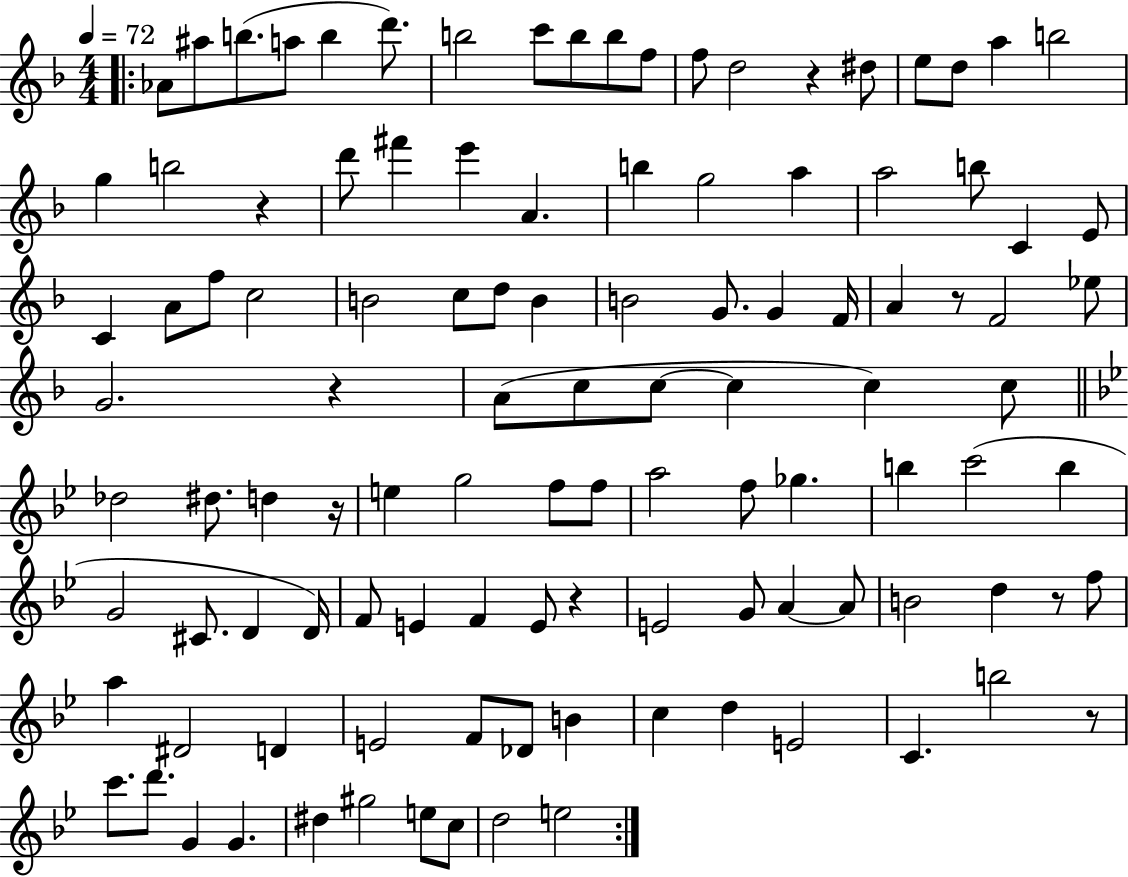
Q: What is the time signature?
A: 4/4